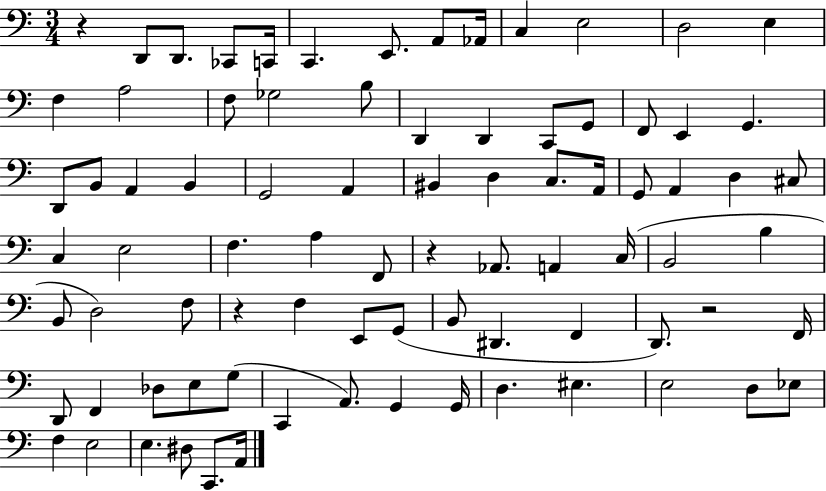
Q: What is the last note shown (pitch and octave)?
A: A2